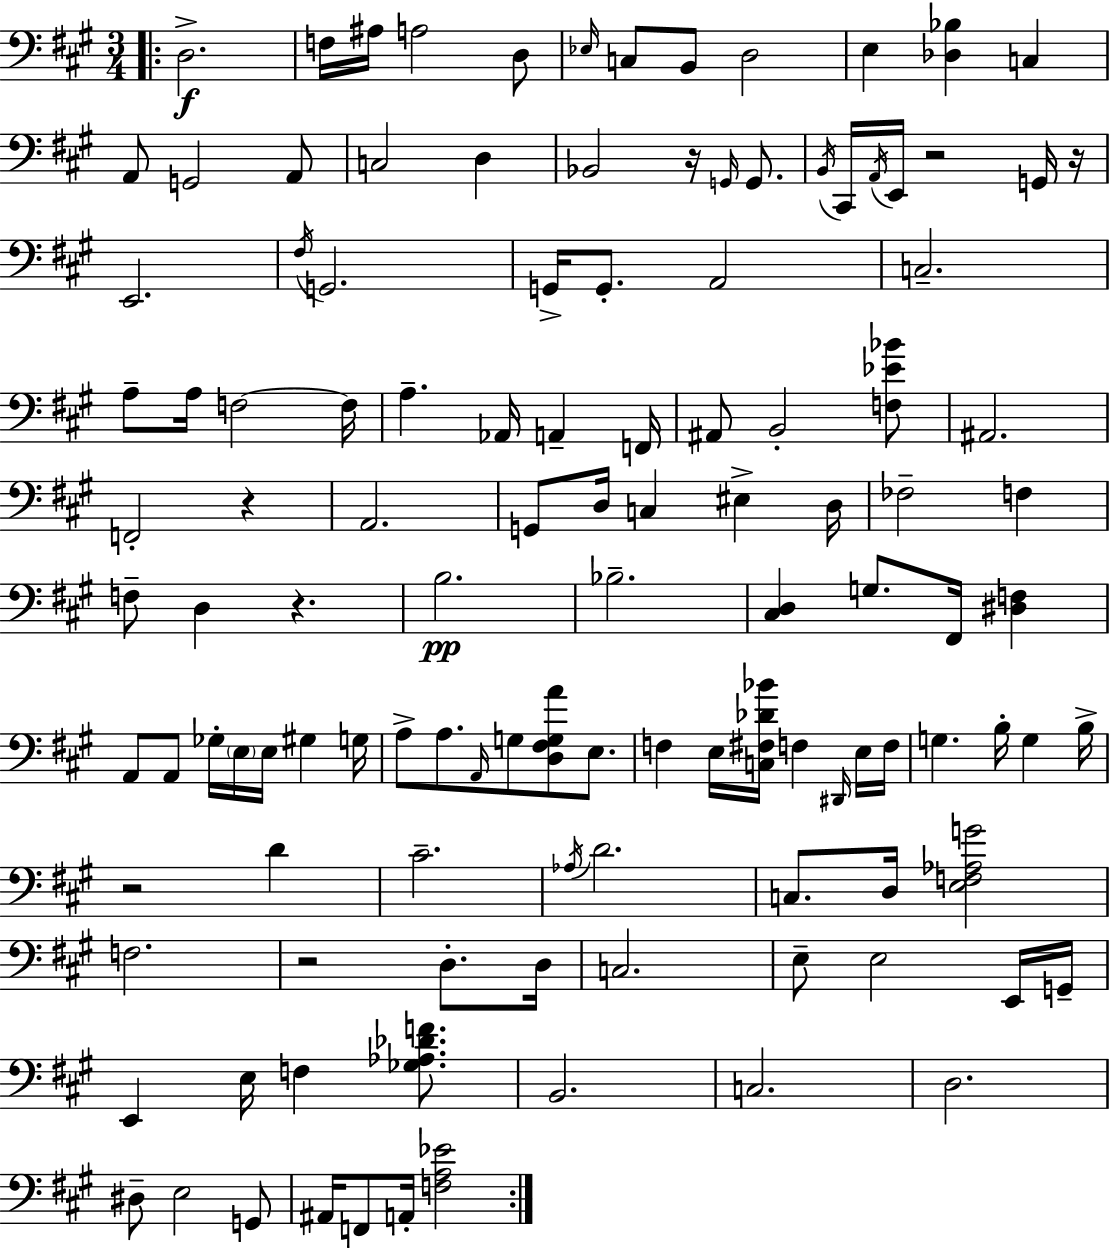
D3/h. F3/s A#3/s A3/h D3/e {Eb3/s} C3/e B2/e D3/h E3/q [Db3,Bb3]/q C3/q A2/e G2/h A2/e C3/h D3/q Bb2/h R/s {G2/s} G2/e. {B2/s} C#2/s {A2/s} E2/s R/h G2/s R/s E2/h. {F#3/s} G2/h. G2/s G2/e. A2/h C3/h. A3/e A3/s F3/h F3/s A3/q. Ab2/s A2/q F2/s A#2/e B2/h [F3,Eb4,Bb4]/e A#2/h. F2/h R/q A2/h. G2/e D3/s C3/q E#3/q D3/s Fb3/h F3/q F3/e D3/q R/q. B3/h. Bb3/h. [C#3,D3]/q G3/e. F#2/s [D#3,F3]/q A2/e A2/e Gb3/s E3/s E3/s G#3/q G3/s A3/e A3/e. {A2/s} G3/e [D3,F#3,G3,A4]/e E3/e. F3/q E3/s [C3,F#3,Db4,Bb4]/s F3/q {D#2/s} E3/s F3/s G3/q. B3/s G3/q B3/s R/h D4/q C#4/h. {Ab3/s} D4/h. C3/e. D3/s [E3,F3,Ab3,G4]/h F3/h. R/h D3/e. D3/s C3/h. E3/e E3/h E2/s G2/s E2/q E3/s F3/q [Gb3,Ab3,Db4,F4]/e. B2/h. C3/h. D3/h. D#3/e E3/h G2/e A#2/s F2/e A2/s [F3,A3,Eb4]/h